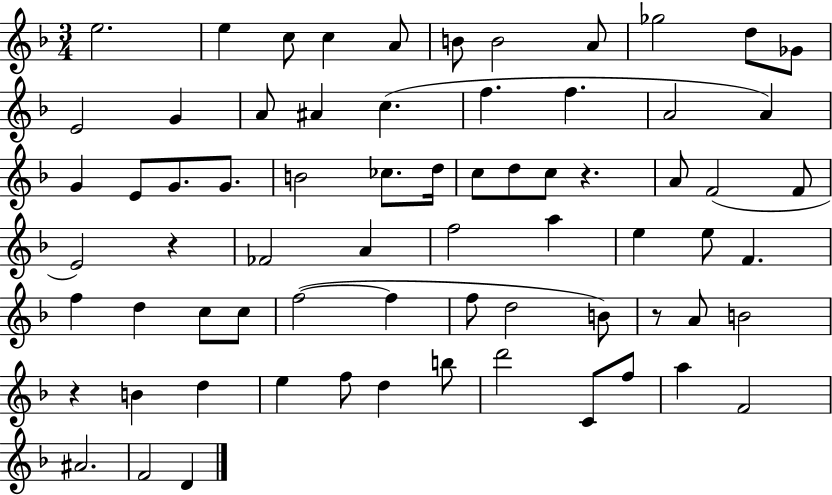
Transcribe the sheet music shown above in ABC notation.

X:1
T:
M:3/4
L:1/8
K:F
e6 | e2 c c2 A | =B =B4 A | _g4 d _G |
E4 G2 | A ^A2 (c3 | f3 f3 | A4 A2) |
G2 E G3/2 G3/2 | =B4 _c3/2 d/2 | c d c z3 | A (F4 F |
E4) z2 | _F4 A2 | f4 a2 | e2 e F3 |
f2 d2 c c | (f4- f2 | f d4 =B) | z A =B4 |
z2 =B2 d2 | e2 f d2 =b | d'4 C f | a2 F4 |
^A6 | F4 D2 |]